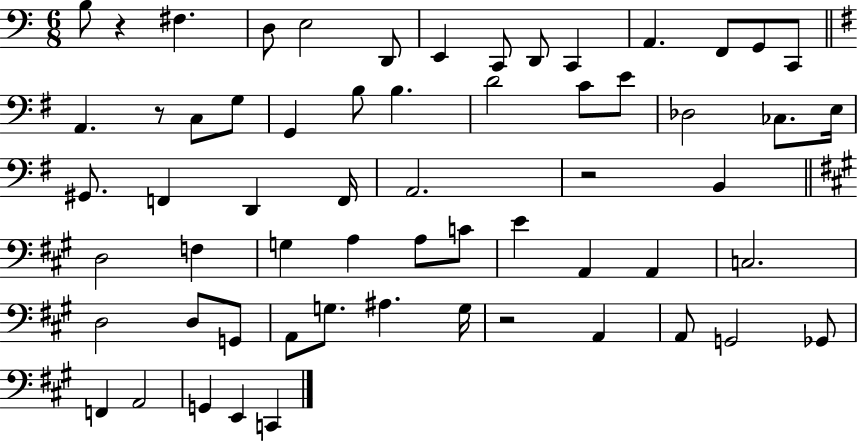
X:1
T:
M:6/8
L:1/8
K:C clef=bass
B, z2 ^F,3 | D, E,4 D,, | E,,2 C,, D,, C,,2 | A,,3 F,, G,, C,, ||
K:Em clef=bass
A,,3 z C, G, | G,,2 B, B,3 | D4 C E | _D,4 _C,3/2 E,/2 |
^G,,3/2 =F,,2 D,,2 =F,,/2 | A,,6 | z4 B,,2 ||
K:A clef=bass
D,4 =F,2 | =G,2 A,2 A, =C | E2 A,,2 A,,2 | =C,6 |
D,4 D, =G,, | A,, =G,3/2 ^A,3 =G,/2 | z4 A,,2 | A,, =G,,4 _G,, |
=F,,2 A,,4 | =G,,2 E,,2 =C,,2 |]